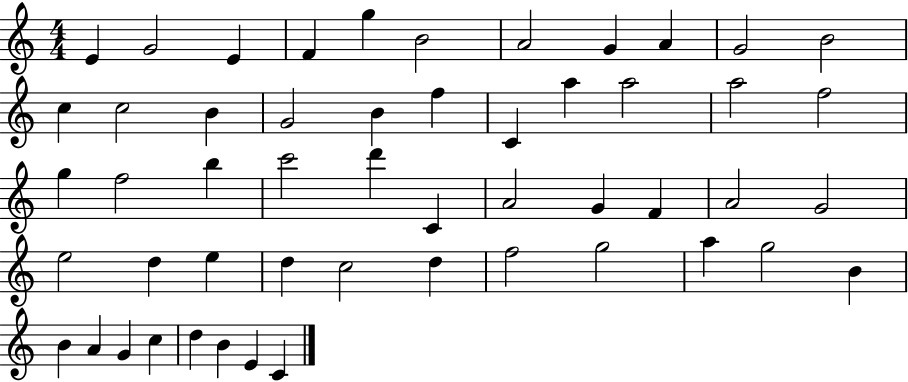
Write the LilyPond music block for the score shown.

{
  \clef treble
  \numericTimeSignature
  \time 4/4
  \key c \major
  e'4 g'2 e'4 | f'4 g''4 b'2 | a'2 g'4 a'4 | g'2 b'2 | \break c''4 c''2 b'4 | g'2 b'4 f''4 | c'4 a''4 a''2 | a''2 f''2 | \break g''4 f''2 b''4 | c'''2 d'''4 c'4 | a'2 g'4 f'4 | a'2 g'2 | \break e''2 d''4 e''4 | d''4 c''2 d''4 | f''2 g''2 | a''4 g''2 b'4 | \break b'4 a'4 g'4 c''4 | d''4 b'4 e'4 c'4 | \bar "|."
}